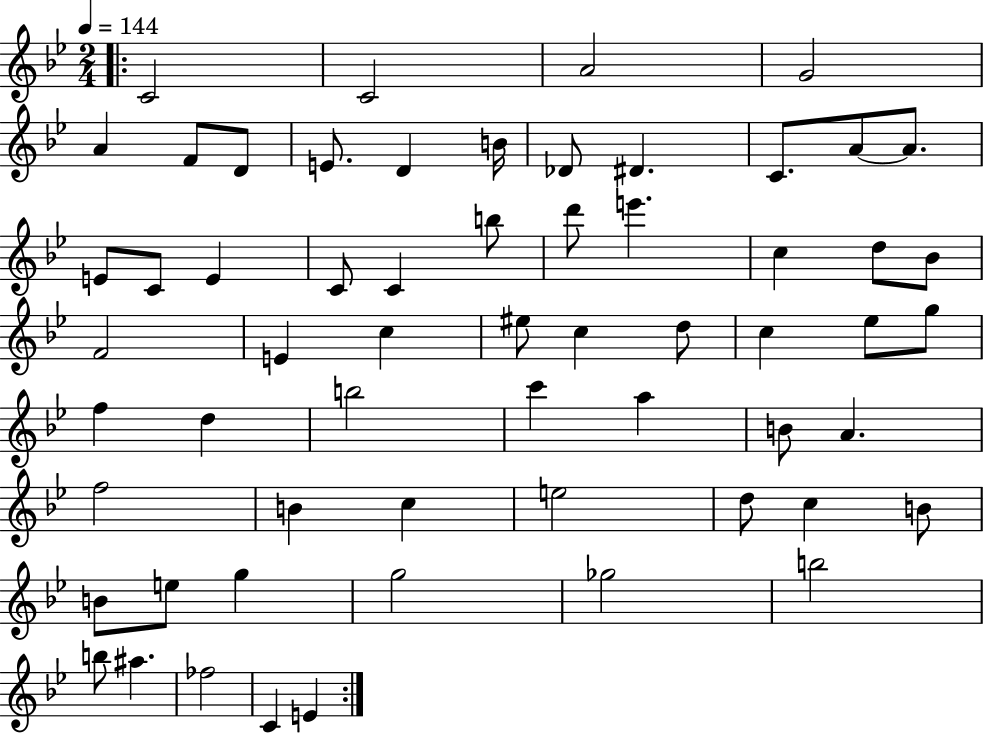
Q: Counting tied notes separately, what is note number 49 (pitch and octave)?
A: B4